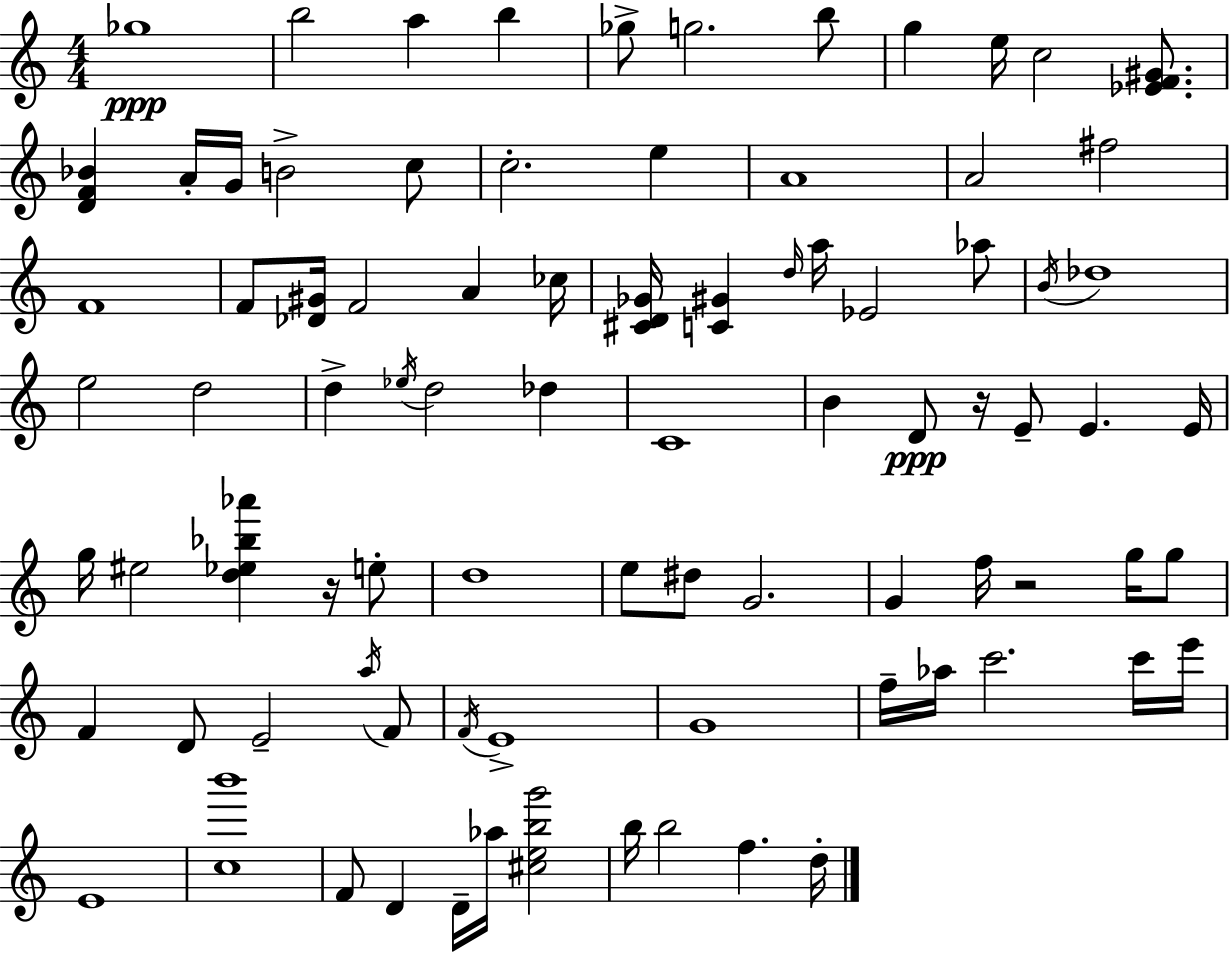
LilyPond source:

{
  \clef treble
  \numericTimeSignature
  \time 4/4
  \key a \minor
  ges''1\ppp | b''2 a''4 b''4 | ges''8-> g''2. b''8 | g''4 e''16 c''2 <ees' f' gis'>8. | \break <d' f' bes'>4 a'16-. g'16 b'2-> c''8 | c''2.-. e''4 | a'1 | a'2 fis''2 | \break f'1 | f'8 <des' gis'>16 f'2 a'4 ces''16 | <cis' d' ges'>16 <c' gis'>4 \grace { d''16 } a''16 ees'2 aes''8 | \acciaccatura { b'16 } des''1 | \break e''2 d''2 | d''4-> \acciaccatura { ees''16 } d''2 des''4 | c'1 | b'4 d'8\ppp r16 e'8-- e'4. e'16 | \break g''16 eis''2 <d'' ees'' bes'' aes'''>4 r16 e''8-. | d''1 | e''8 dis''8 g'2. | g'4 f''16 r2 g''16 g''8 | \break f'4 d'8 e'2-- \acciaccatura { a''16 } f'8 | \acciaccatura { f'16 } e'1-> | g'1 | f''16-- aes''16 c'''2. c'''16 e'''16 | \break e'1 | <c'' b'''>1 | f'8 d'4 d'16-- aes''16 <cis'' e'' b'' g'''>2 | b''16 b''2 f''4. d''16-. | \break \bar "|."
}